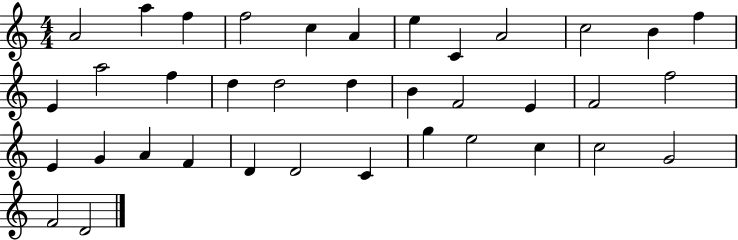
{
  \clef treble
  \numericTimeSignature
  \time 4/4
  \key c \major
  a'2 a''4 f''4 | f''2 c''4 a'4 | e''4 c'4 a'2 | c''2 b'4 f''4 | \break e'4 a''2 f''4 | d''4 d''2 d''4 | b'4 f'2 e'4 | f'2 f''2 | \break e'4 g'4 a'4 f'4 | d'4 d'2 c'4 | g''4 e''2 c''4 | c''2 g'2 | \break f'2 d'2 | \bar "|."
}